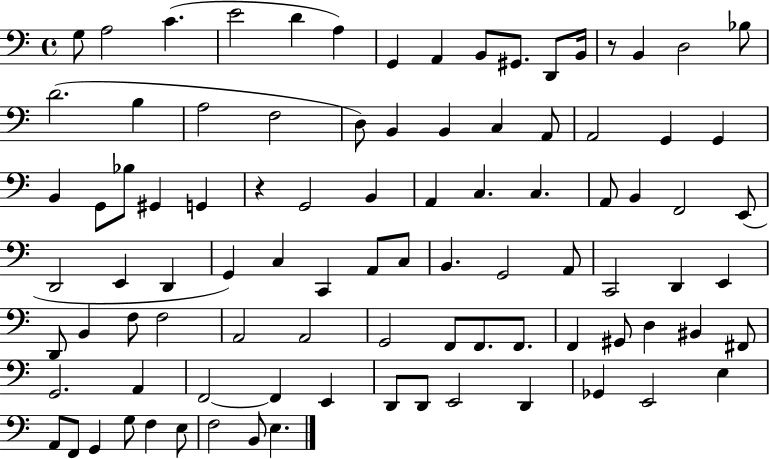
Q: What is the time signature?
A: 4/4